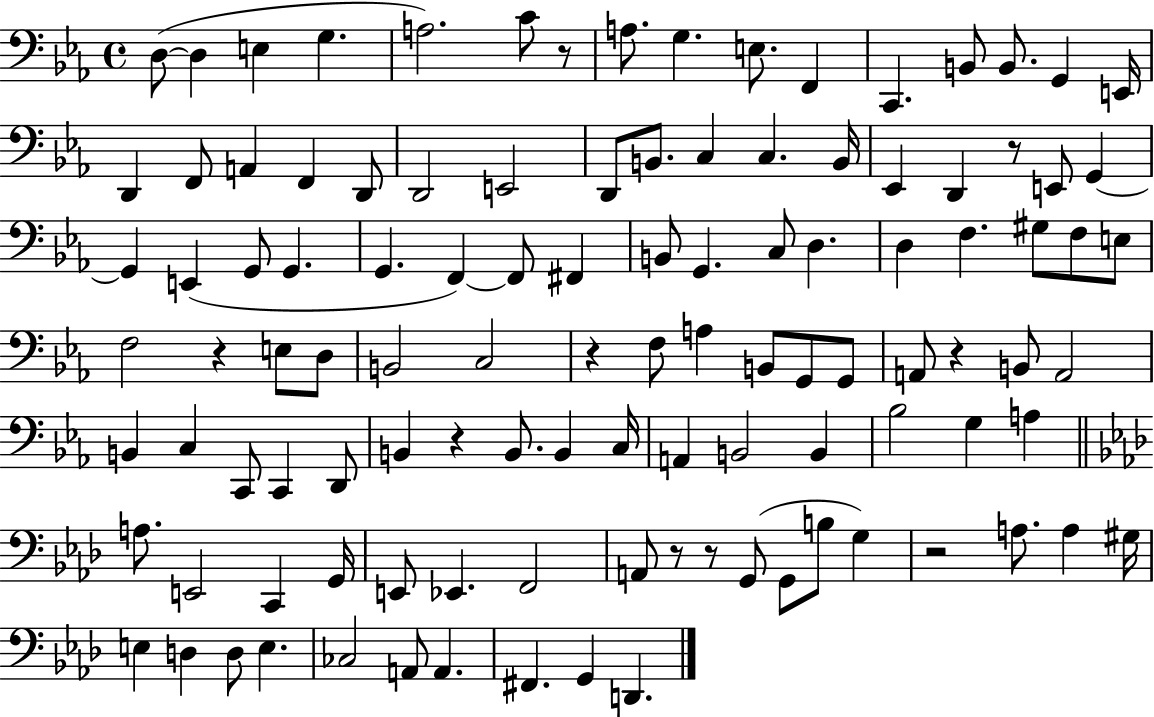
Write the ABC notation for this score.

X:1
T:
M:C
L:1/8
K:Eb clef=bass
(D,- D,2 =E,2 G,3 | =A,6) C z | =A,3/2 G,3 =E,3/2 F,,2 | C,,3 =B,, =B,,3/2 G,,2 =E,,/2 |
D,,2 F,, =A,,2 F,,2 D,, | D,,4 =E,,4 | D,, =B,,3/2 C,2 C,3 =B,,/2 | E,,2 D,,2 z =E,, G,,2- |
G,,2 (=E,,2 G,, G,,3 | G,,3 F,,2-) F,, ^F,,2 | =B,, G,,3 C, D,3 | D,2 F,3 ^G, F, =E, |
F,4 z2 =E, D, | =B,,4 C,4 | z2 F, =A,2 =B,, G,, G,, | =A,, z2 =B,, =A,,4 |
=B,,2 C,2 C,, C,,2 D,, | =B,,2 z2 =B,,3/2 =B,,2 C,/2 | =A,,2 =B,,4 =B,,2 | B,4 G,2 =A,2 ||
K:Ab clef=bass
=A,3/2 =E,,4 C,,2 G,,/2 | =E,, _E,,3 F,,4 | =A,, z z (G,, G,, =B, G,2) | z4 =A,3/2 =A,2 ^G,/2 |
=E,2 =D,2 =D, =E,3 | _C,4 =A,, =A,,3 | ^F,,3 G,,2 =D,,3 |]